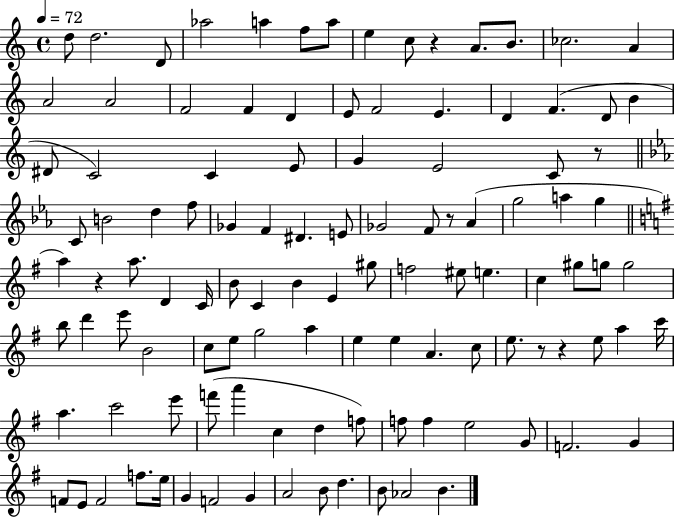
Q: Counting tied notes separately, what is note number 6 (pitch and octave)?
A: F5